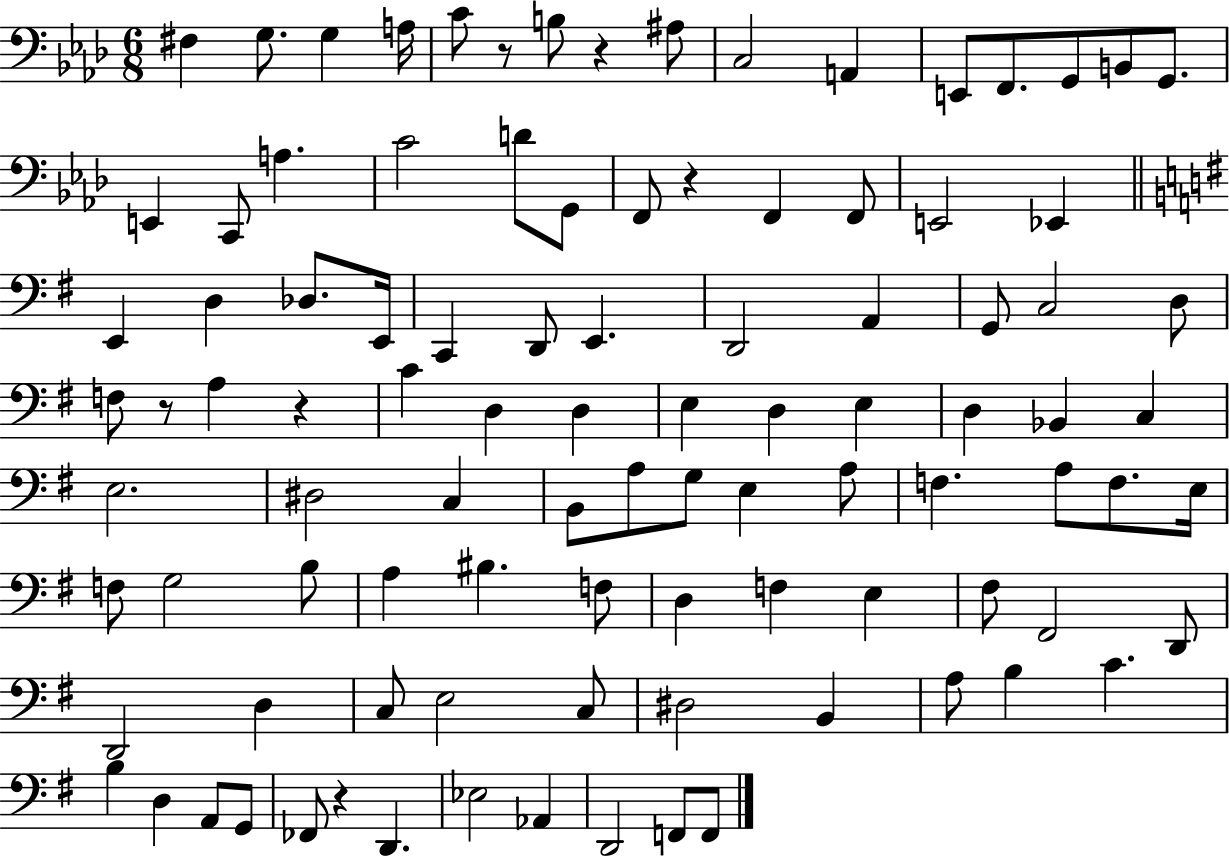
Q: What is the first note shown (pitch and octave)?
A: F#3